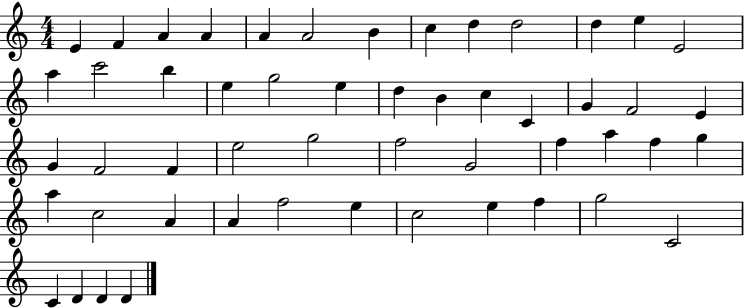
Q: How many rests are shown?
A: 0